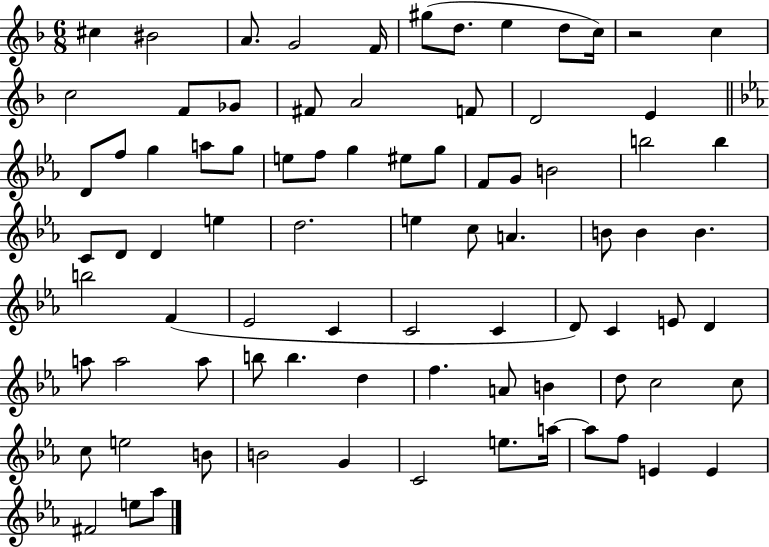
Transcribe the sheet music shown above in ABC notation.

X:1
T:
M:6/8
L:1/8
K:F
^c2 ^B4 | A3/2 G4 F/2 | (^g d3/2 e2 d c/2) | z4 c2 |
c4 F _G | ^F A4 =F | D4 E2 ||
K:Cm
D f g2 =a g | =e f g2 ^e g | F G =B4 | =b4 =b2 |
C D D2 =e2 | d6 | =e2 c =A3 | =B =B2 =B3 |
=b4 (F2 | E4 C2 | C4 C2 | D) C2 =E D2 |
=a =a4 =a | =b =b3 d2 | f3 =A =B2 | d c4 c |
c =e4 =B | =B4 G2 | C4 =e3/2 =a/2- | =a f =E2 =E2 |
^F4 =e a |]